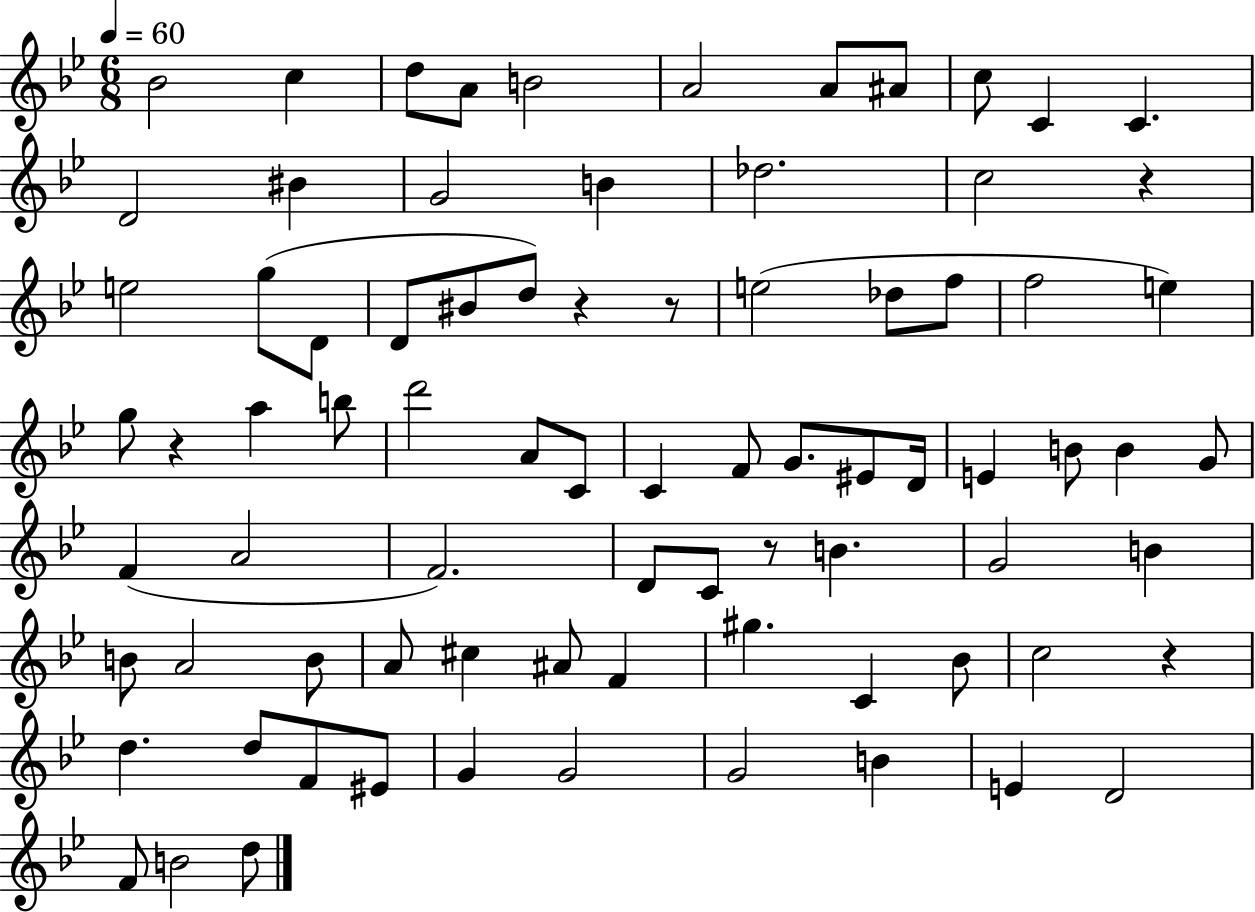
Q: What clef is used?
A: treble